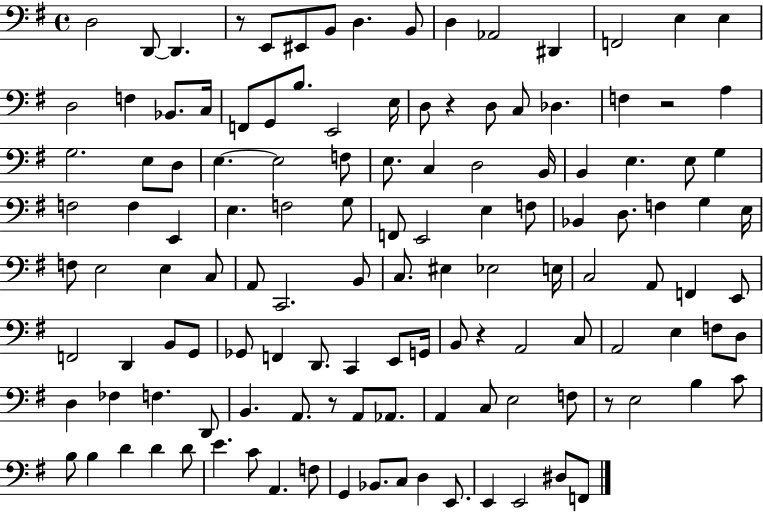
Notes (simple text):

D3/h D2/e D2/q. R/e E2/e E#2/e B2/e D3/q. B2/e D3/q Ab2/h D#2/q F2/h E3/q E3/q D3/h F3/q Bb2/e. C3/s F2/e G2/e B3/e. E2/h E3/s D3/e R/q D3/e C3/e Db3/q. F3/q R/h A3/q G3/h. E3/e D3/e E3/q. E3/h F3/e E3/e. C3/q D3/h B2/s B2/q E3/q. E3/e G3/q F3/h F3/q E2/q E3/q. F3/h G3/e F2/e E2/h E3/q F3/e Bb2/q D3/e. F3/q G3/q E3/s F3/e E3/h E3/q C3/e A2/e C2/h. B2/e C3/e. E#3/q Eb3/h E3/s C3/h A2/e F2/q E2/e F2/h D2/q B2/e G2/e Gb2/e F2/q D2/e. C2/q E2/e G2/s B2/e R/q A2/h C3/e A2/h E3/q F3/e D3/e D3/q Fb3/q F3/q. D2/e B2/q. A2/e. R/e A2/e Ab2/e. A2/q C3/e E3/h F3/e R/e E3/h B3/q C4/e B3/e B3/q D4/q D4/q D4/e E4/q. C4/e A2/q. F3/e G2/q Bb2/e. C3/e D3/q E2/e. E2/q E2/h D#3/e F2/e